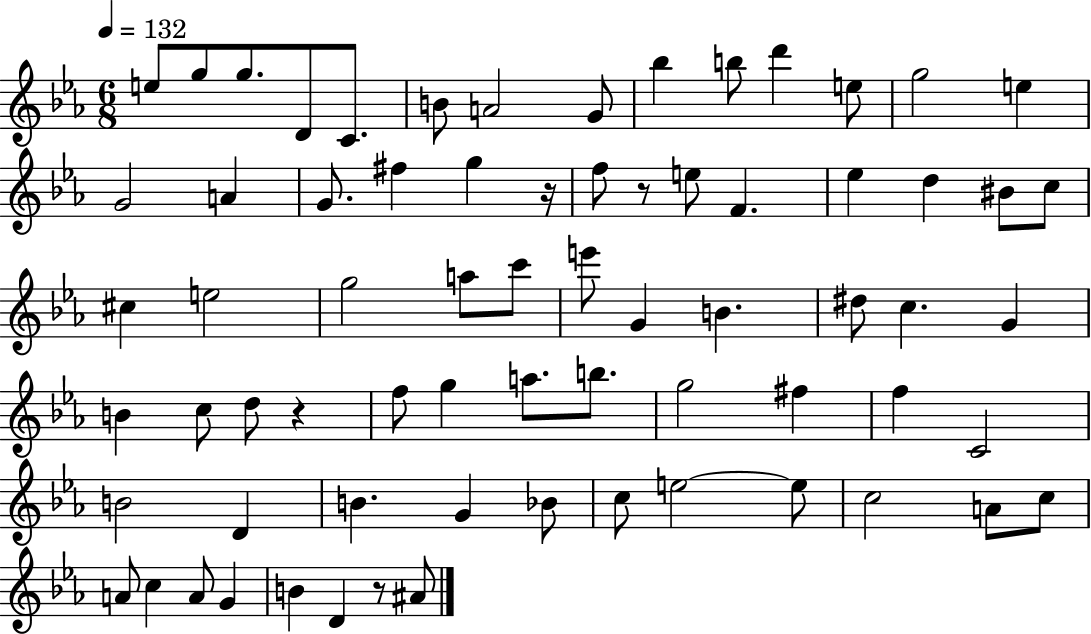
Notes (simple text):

E5/e G5/e G5/e. D4/e C4/e. B4/e A4/h G4/e Bb5/q B5/e D6/q E5/e G5/h E5/q G4/h A4/q G4/e. F#5/q G5/q R/s F5/e R/e E5/e F4/q. Eb5/q D5/q B#4/e C5/e C#5/q E5/h G5/h A5/e C6/e E6/e G4/q B4/q. D#5/e C5/q. G4/q B4/q C5/e D5/e R/q F5/e G5/q A5/e. B5/e. G5/h F#5/q F5/q C4/h B4/h D4/q B4/q. G4/q Bb4/e C5/e E5/h E5/e C5/h A4/e C5/e A4/e C5/q A4/e G4/q B4/q D4/q R/e A#4/e